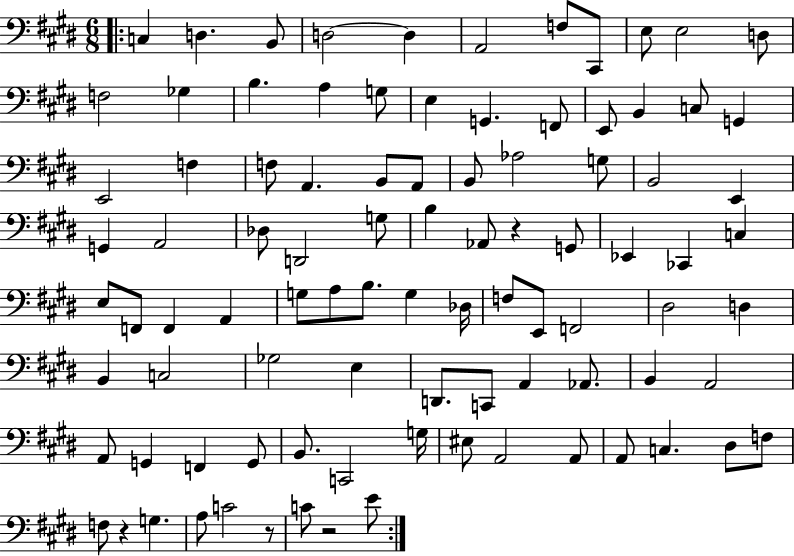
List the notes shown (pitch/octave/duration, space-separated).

C3/q D3/q. B2/e D3/h D3/q A2/h F3/e C#2/e E3/e E3/h D3/e F3/h Gb3/q B3/q. A3/q G3/e E3/q G2/q. F2/e E2/e B2/q C3/e G2/q E2/h F3/q F3/e A2/q. B2/e A2/e B2/e Ab3/h G3/e B2/h E2/q G2/q A2/h Db3/e D2/h G3/e B3/q Ab2/e R/q G2/e Eb2/q Cb2/q C3/q E3/e F2/e F2/q A2/q G3/e A3/e B3/e. G3/q Db3/s F3/e E2/e F2/h D#3/h D3/q B2/q C3/h Gb3/h E3/q D2/e. C2/e A2/q Ab2/e. B2/q A2/h A2/e G2/q F2/q G2/e B2/e. C2/h G3/s E#3/e A2/h A2/e A2/e C3/q. D#3/e F3/e F3/e R/q G3/q. A3/e C4/h R/e C4/e R/h E4/e